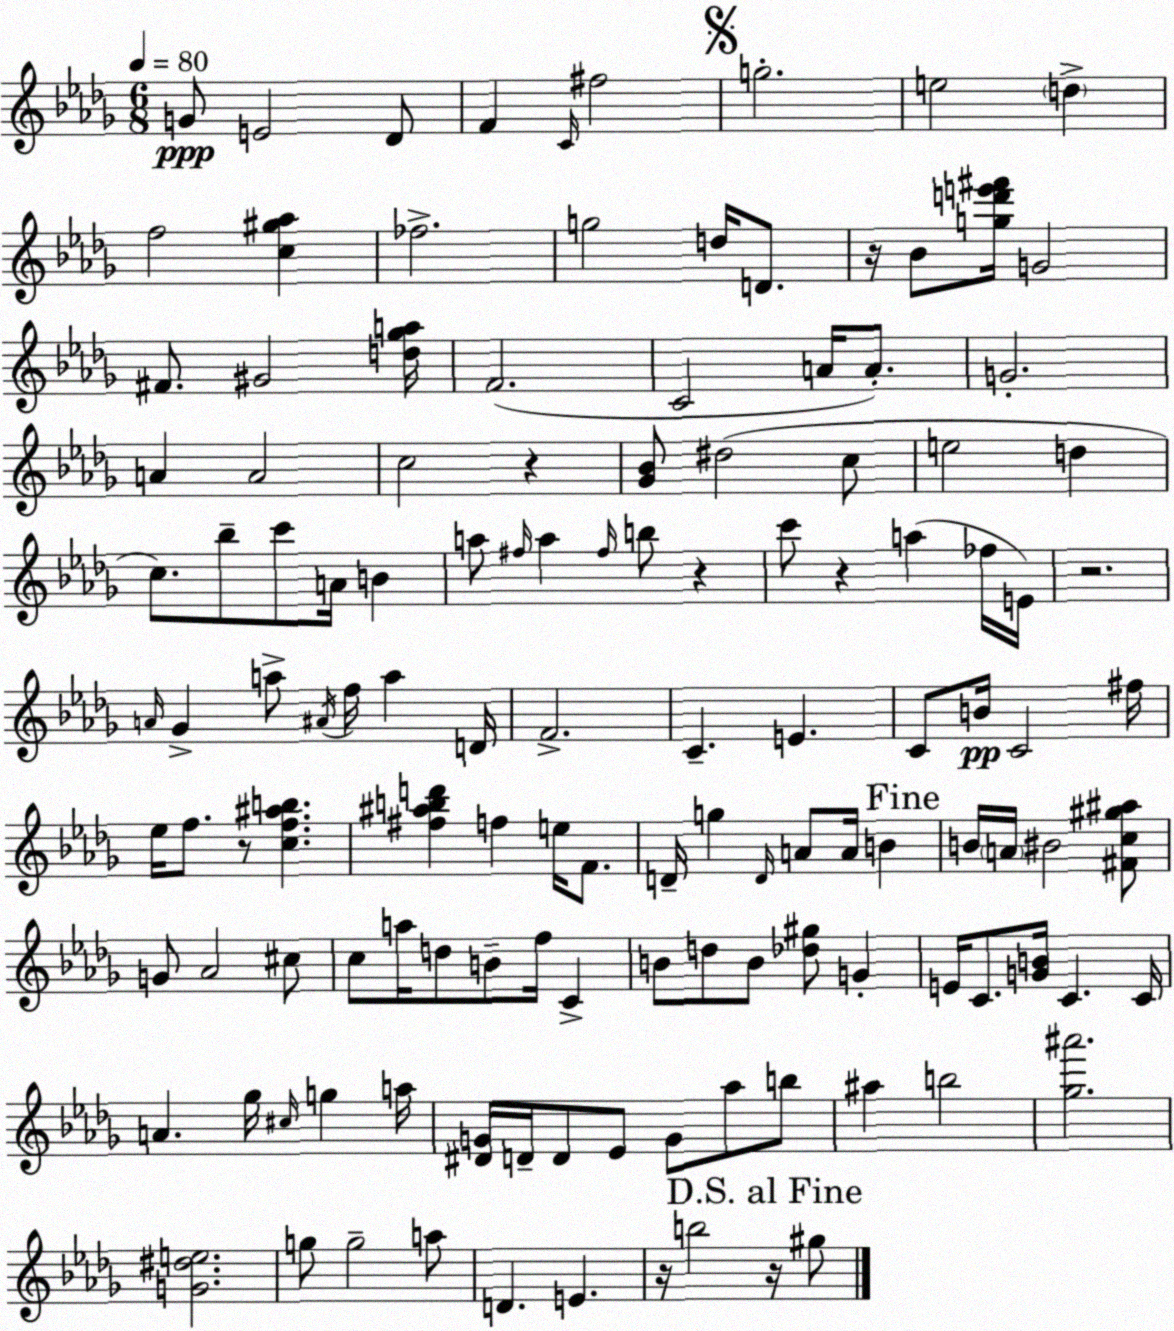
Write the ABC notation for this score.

X:1
T:
M:6/8
L:1/8
Q:1/4=80
K:Bbm
!ppp!=G =E4 D | F2 {C/2} ^f4 !segno!| .=g6 | =e4 !accent!=d2 |
f4 [c^ga]2 | !accent!_f6 | =g4 =d/2 =D3/2 | z/2 B [=g=d'=e'^f']/2 =G4 |
^F3/2 ^G4 [=d_g=a]/2 | (F6 | C4 =A/2 .=A3/2) | .=G6 |
=A2 =A4 | c4 z2 | [GB] (^d4 c | =e4 =d2 |
c3/2) !tenuto!b c' =A/2 =B2 | =a {^f/2} =a2 {^f/2} =b z2 | c' z2 (=a2 _f/2 =E/2) | z6 |
{=A/2} !accent!G2 !accent!=a {/^A/2} f/2 =a2 =D/2 | !accent!F6 | !tenuto!C3 =E3 | C !pp!=B/2 C4 ^f/2 |
e/2 f3/2 z [cf^a=b]3 | [^f^a=b=d']2 =f2 =e/2 =F3/2 | !tenuto!=D/2 =g2 {=D/2} =A =A/2 =B2 "^Fine"| =B/2 =A/2 ^B4 [^Fc^g^a] |
=G A4 ^c | c =a/2 =d !tenuto!=B f/2 !accent!C2 | =B =d =B [_d^g] .=G2 | =E/2 C3/2 [=G=B]/2 C3 C/2 |
=A3 g/2 {^c/2} =g2 =a/2 | [^D=G]/2 !tenuto!=D/2 =D E =G a =b | ^a2 =b4 | [g^a']6 |
[=G^d=e]6 | =g !tenuto!=g4 =a | =D3 =E3 | z/2 =b4 z/2 ^g "^D.S. al Fine"|]